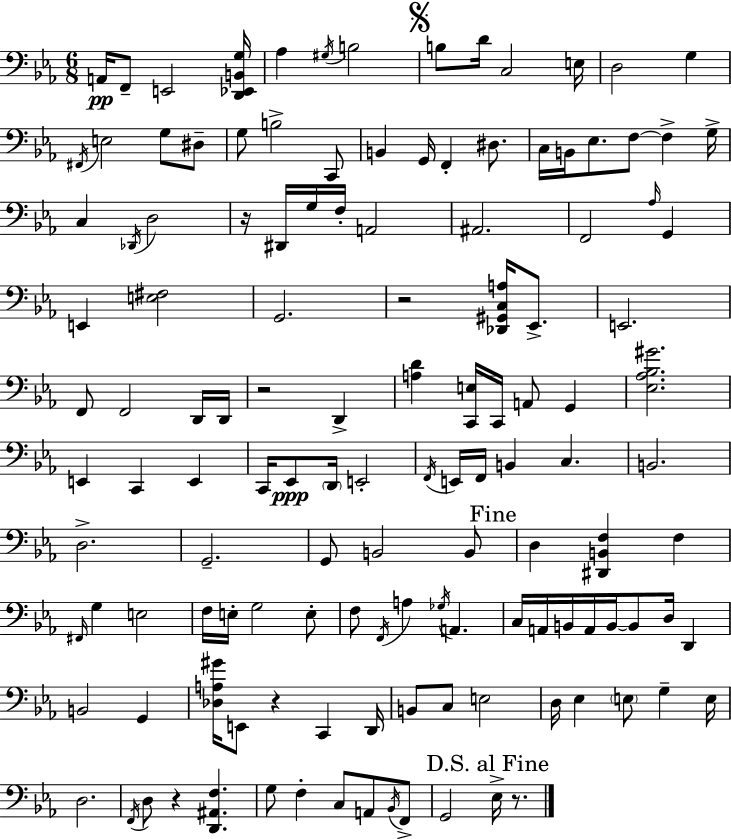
{
  \clef bass
  \numericTimeSignature
  \time 6/8
  \key c \minor
  a,16\pp f,8-- e,2 <d, ees, b, g>16 | aes4 \acciaccatura { gis16 } b2 | \mark \markup { \musicglyph "scripts.segno" } b8 d'16 c2 e16 | d2 g4 | \break \acciaccatura { fis,16 } e2 g8 dis8-- | g8 b2-> c,8 | b,4 g,16 f,4-. dis8. | c16 b,16 ees8. f8~ f4-> g16-> | \break c4 \acciaccatura { des,16 } d2 | r16 dis,16 g16 f16-. a,2 | ais,2. | f,2 \grace { aes16 } g,4 | \break e,4 <e fis>2 | g,2. | r2 <des, gis, c a>16 ees,8.-> | e,2. | \break f,8 f,2 d,16 d,16 | r2 d,4-> | <a d'>4 <c, e>16 c,16 a,8 g,4 | <ees aes bes gis'>2. | \break e,4 c,4 e,4 | c,16 ees,8\ppp \parenthesize d,16 e,2-. | \acciaccatura { f,16 } e,16 f,16 b,4 c4. | b,2. | \break d2.-> | g,2.-- | g,8 b,2 b,8 | \once \override Score.RehearsalMark.break-visibility = #begin-of-line-invisible \once \override Score.RehearsalMark.self-alignment-X = #RIGHT \mark "Fine" d4 <dis, b, f>4 f4 | \break \grace { fis,16 } g4 e2 | f16 e16-. g2 e8-. | f8 \acciaccatura { f,16 } a4 \acciaccatura { ges16 } a,4. | c16 a,16 b,16 a,16 b,16~ b,8 d16 d,4 | \break b,2 g,4 | <des a gis'>16 e,8 r4 c,4 d,16 | b,8 c8 e2 | d16 ees4 \parenthesize e8 g4-- e16 | \break d2. | \acciaccatura { f,16 } d8 r4 <d, ais, f>4. | g8 f4-. c8 a,8 \acciaccatura { bes,16 } f,8-> | g,2 ees16-> r8. | \break \once \override Score.RehearsalMark.break-visibility = #begin-of-line-invisible \once \override Score.RehearsalMark.self-alignment-X = #RIGHT \mark "D.S. al Fine" \bar "|."
}